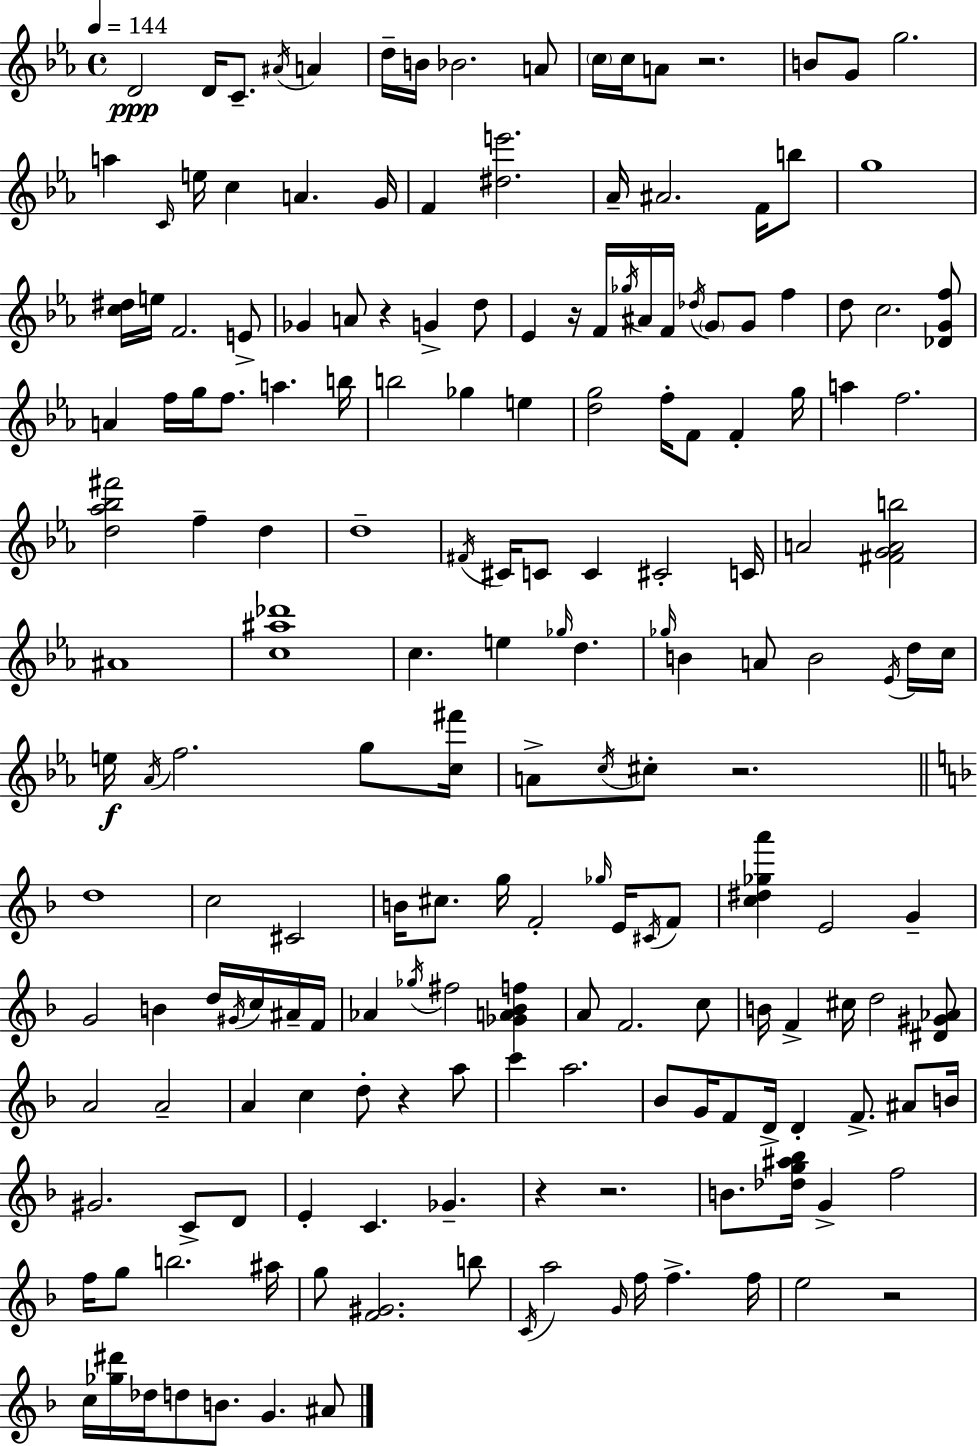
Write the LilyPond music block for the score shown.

{
  \clef treble
  \time 4/4
  \defaultTimeSignature
  \key c \minor
  \tempo 4 = 144
  d'2\ppp d'16 c'8.-- \acciaccatura { ais'16 } a'4 | d''16-- b'16 bes'2. a'8 | \parenthesize c''16 c''16 a'8 r2. | b'8 g'8 g''2. | \break a''4 \grace { c'16 } e''16 c''4 a'4. g'16 | f'4 <dis'' e'''>2. | aes'16-- ais'2. f'16 b''8 | g''1 | \break <c'' dis''>16 e''16 f'2. e'8-> | ges'4 a'8 r4 g'4-> d''8 | ees'4 r16 f'16 \acciaccatura { ges''16 } ais'16 f'16 \acciaccatura { des''16 } \parenthesize g'8 g'8 f''4 | d''8 c''2. <des' g' f''>8 | \break a'4 f''16 g''16 f''8. a''4. b''16 | b''2 ges''4 e''4 | <d'' g''>2 f''16-. f'8 f'4-. g''16 | a''4 f''2. | \break <d'' aes'' bes'' fis'''>2 f''4-- d''4 | d''1-- | \acciaccatura { fis'16 } cis'16 c'8 c'4 cis'2-. c'16 | a'2 <fis' g' a' b''>2 | \break ais'1 | <c'' ais'' des'''>1 | c''4. e''4 \grace { ges''16 } d''4. | \grace { ges''16 } b'4 a'8 b'2 \acciaccatura { ees'16 } d''16 c''16 | \break e''16\f \acciaccatura { aes'16 } f''2. g''8 <c'' fis'''>16 | a'8-> \acciaccatura { c''16 } cis''8-. r2. | \bar "||" \break \key f \major d''1 | c''2 cis'2 | b'16 cis''8. g''16 f'2-. \grace { ges''16 } e'16 \acciaccatura { cis'16 } f'8 | <c'' dis'' ges'' a'''>4 e'2 g'4-- | \break g'2 b'4 d''16 \acciaccatura { gis'16 } c''16 ais'16-- f'16 | aes'4 \acciaccatura { ges''16 } fis''2 <ges' a' bes' f''>4 | a'8 f'2. c''8 | b'16 f'4-> cis''16 d''2 <dis' gis' aes'>8 | \break a'2 a'2-- | a'4 c''4 d''8-. r4 a''8 | c'''4 a''2. | bes'8 g'16 f'8 d'16-> d'4-. f'8.-> ais'8 b'16 | \break gis'2. c'8-> d'8 | e'4-. c'4. ges'4.-- | r4 r2. | b'8. <des'' g'' ais'' bes''>16 g'4-> f''2 | \break f''16 g''8 b''2. ais''16 | g''8 <f' gis'>2. b''8 | \acciaccatura { c'16 } a''2 \grace { g'16 } f''16 f''4.-> f''16 | e''2 r2 | \break c''16 <ges'' dis'''>16 des''16 d''8 b'8. g'4. ais'8 | \bar "|."
}